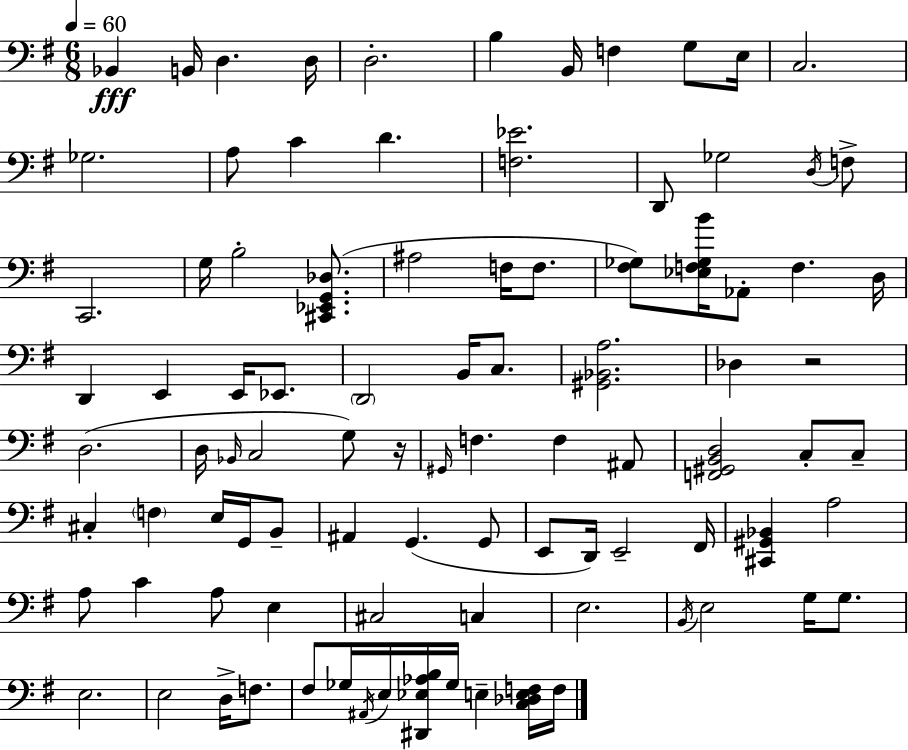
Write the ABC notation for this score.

X:1
T:
M:6/8
L:1/8
Q:1/4=60
K:Em clef=bass
!fff!_B,,2 =B,,/2 D,3 D,/2 | .D,6 | B,2 B,,/2 =F,2 G, E,/2 | C,6 |
_G,6 | A, C2 D3 | [=F,_E]6 | D,, _G,4 {/D,/2} !accent!=F, |
C,,6 | G,/2 .B,4 ([^C,,_E,,G,,_D,]3/2 | ^A,4 =F,/2 =F,3/2 | [F,_G,]) [_E,=F,_G,B]/2 ._A,, =F,3 D,/2 |
D,,2 E,,2 E,,/2 _E,,3/2 | D,,4 B,,/2 C,3/2 | [^G,,_B,,A,]6 | _D,2 z4 |
(D,6 | D,/2 {_B,,/2} C,4 G,) z/2 | {^G,,/2} =F,3 =F,2 ^A,, | [=F,,^G,,B,,D,]4 .C, !tenuto!C, |
.^C,2 =F,2 E,/2 G,,/2 !tenuto!B,, | ^A,,2 (G,,3 G,, | E,, D,,/2) !tenuto!E,,4 F,,/2 | [^C,,^G,,_B,,]2 A,4 |
A, C2 A, E,2 | ^C,4 =C,2 | E,6 | {/B,,/2} E,4 G,/2 G,3/2 |
E,6 | E,4 !accent!D,/2 =F,3/2 | F, _G,/2 {/^A,,/2} E,/2 [^D,,_E,_A,B,]/2 _G,/2 !tenuto!=E,2 [C,_D,=E,=F,]/2 =F,/2 |]